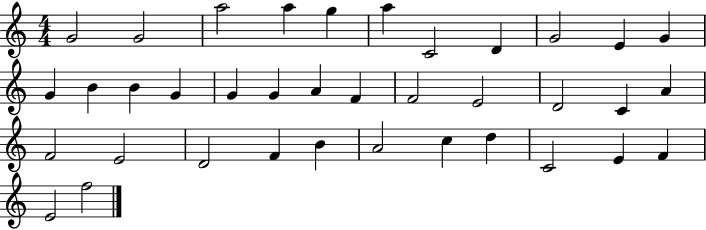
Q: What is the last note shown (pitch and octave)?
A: F5